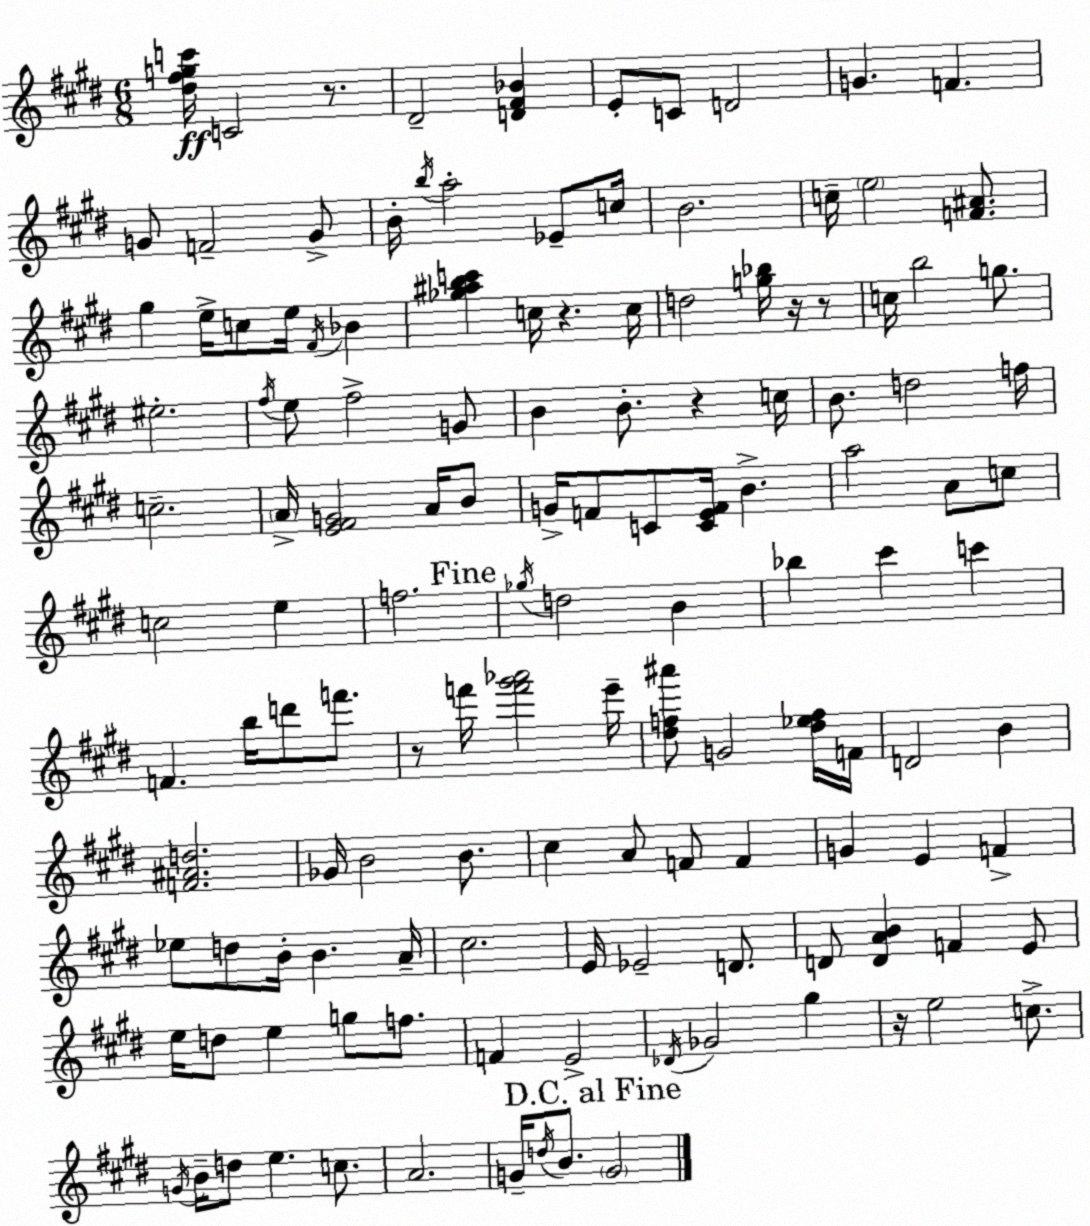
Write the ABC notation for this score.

X:1
T:
M:6/8
L:1/8
K:E
!ff![df=g=c']/2 =C4 z3/2 | !tenuto!D4 [=DF_B]2 | .E =C =D4 | =G3 =F3 |
=G !tenuto!=F4 !accent!=G | .B/2 {/b/2} .a4 !tenuto!_E =c/2 | B6 | !tenuto!=c/2 e4 [=F^A]3/2 |
g2 !accent!e/2 =c e/2 {/F/2} _B2 | [_g^ab=c']2 =c/2 z3 =c/2 | =d4 [=g_b]/2 z/2 z | =c/2 b4 =g3/2 |
.^e6 | {/f/2} e !accent!f4 =G | B2 .B3/2 z2 =c/2 | B3/2 =d4 =f/2 |
!tenuto!=c6 | !accent!A/2 [EF=G]4 A/2 B | !accent!=G/2 =F =C [=CE=F]/2 !accent!B3 | a4 A =c |
=c4 e2 | =f6 "^Fine"| {/_g/2} =d4 B2 | _b2 c'2 =c'2 |
=F3 b/2 =d' =f'3/2 | z =f'/2 [=f'g'_a']4 !tenuto!e'/2 | [d=f^a'] =G4 [d_e=f]/2 =F/2 | =D4 B2 |
[=F^A=d]6 | _G/2 B4 B3/2 | c2 A =F =F2 | =G2 E2 !accent!=F2 |
_e =d .B/2 B3 !tenuto!A/2 | c6 | E/2 !tenuto!_E4 =D3/2 | =D [=DAB]2 =F2 E |
e/2 =d e2 =g =f3/2 | =F2 !accent!E4 | {/_D/2} _G4 ^g2 | z/2 e4 !accent!=c3/2 |
{/=G/2} !tenuto!B/2 =d e3 =c3/2 | A6 | !tenuto!=G/2 {/=d/2} B3/2 =G4 "^D.C. al Fine"|]